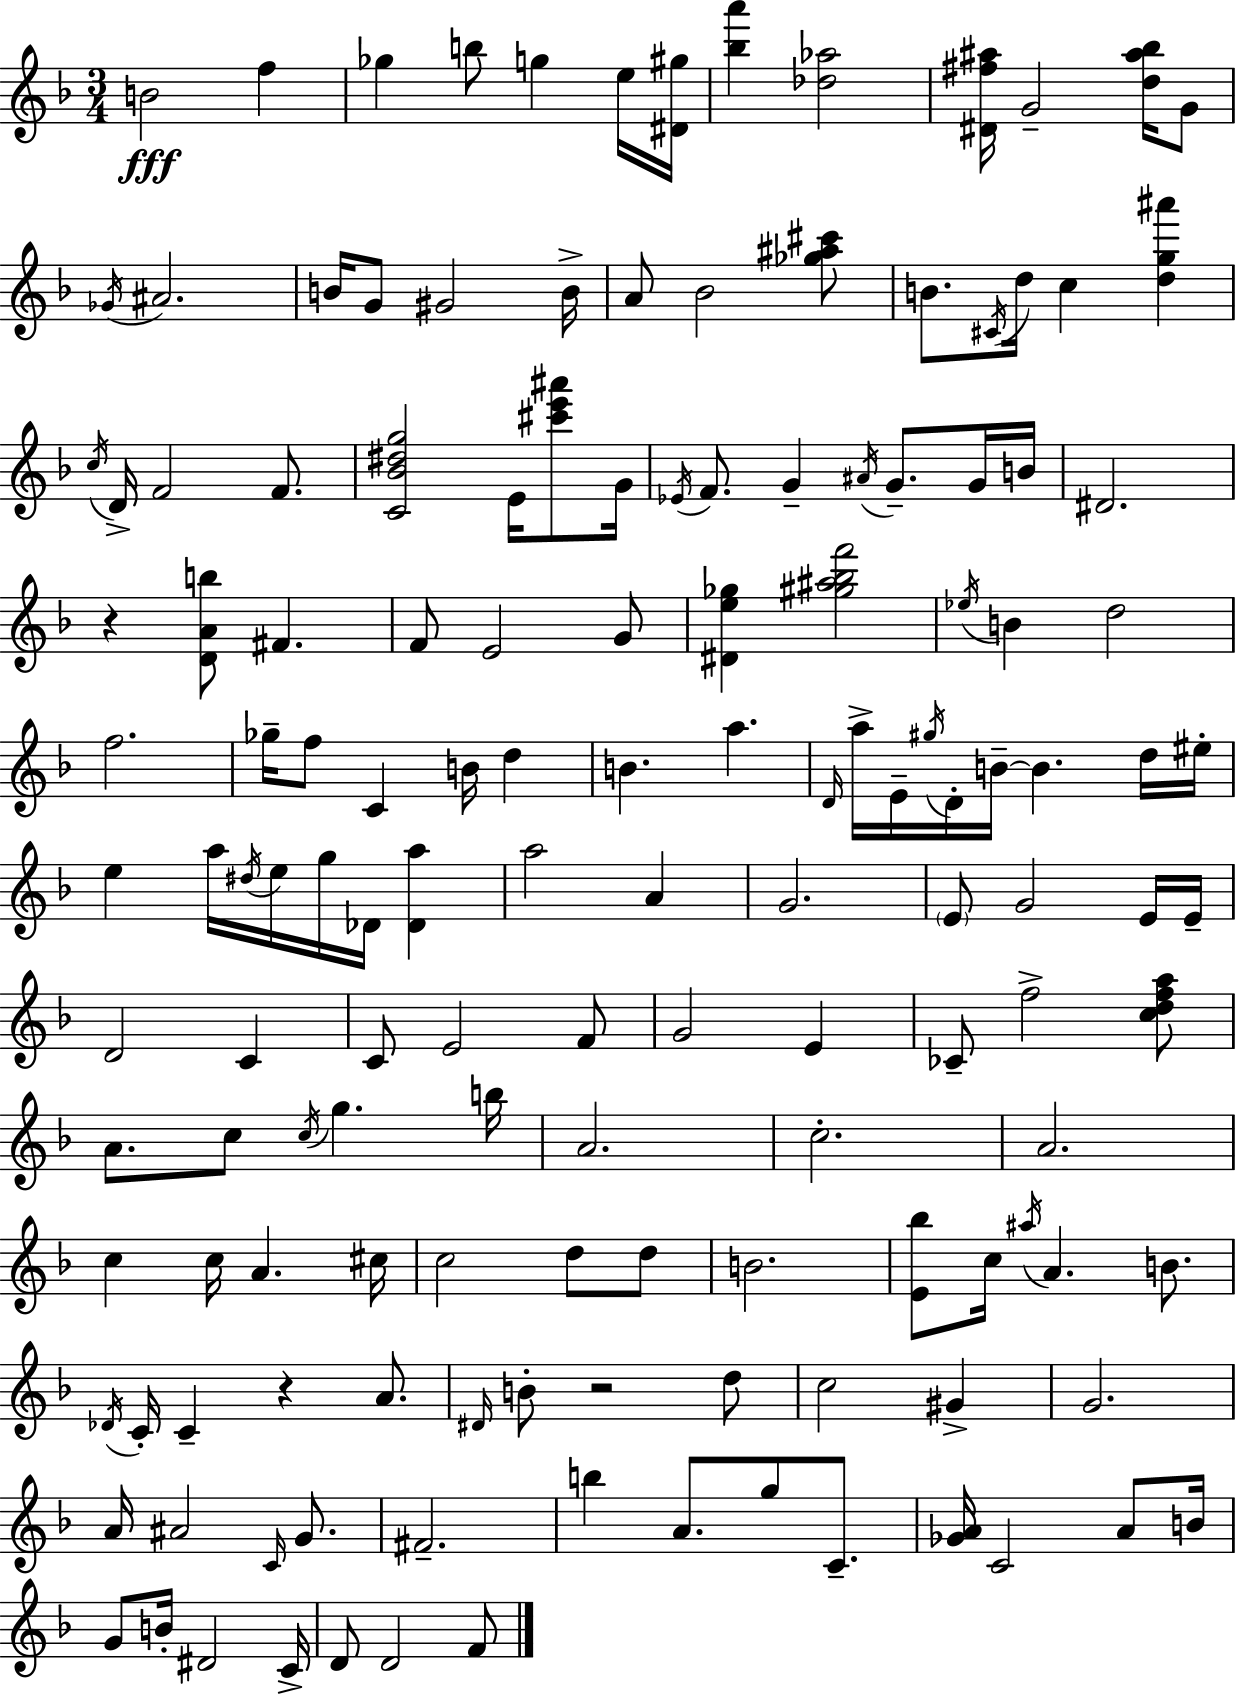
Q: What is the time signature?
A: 3/4